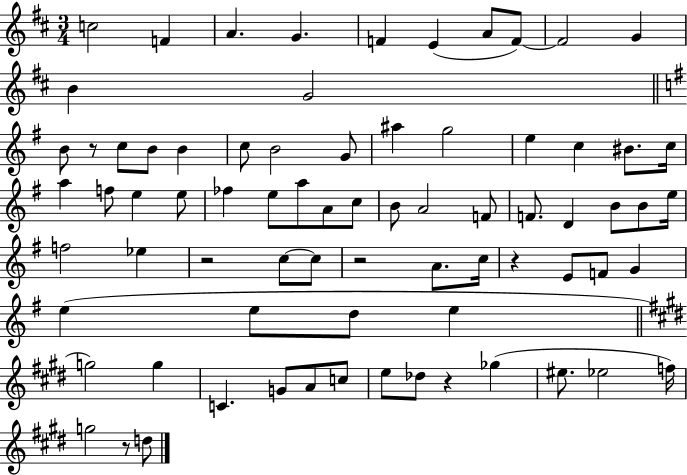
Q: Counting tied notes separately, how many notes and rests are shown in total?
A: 75